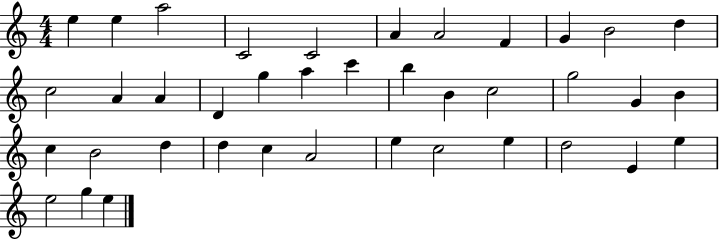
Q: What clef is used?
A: treble